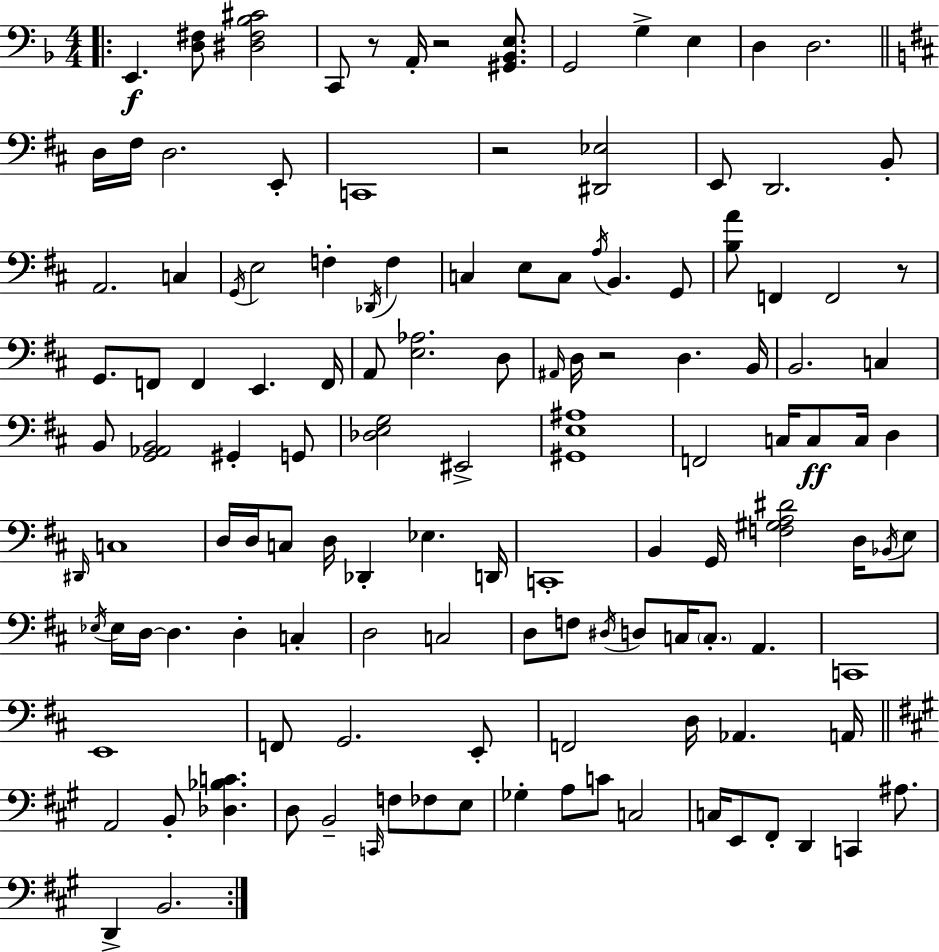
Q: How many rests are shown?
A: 5